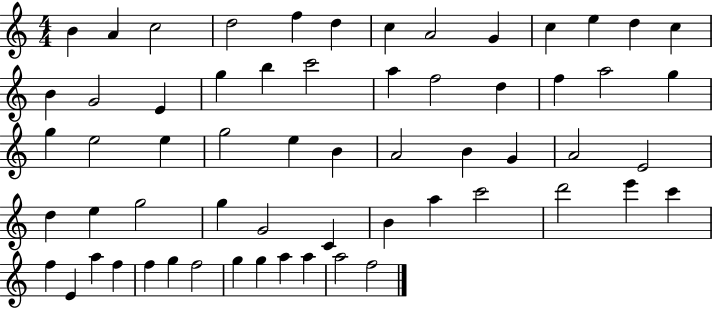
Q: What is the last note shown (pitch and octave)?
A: F5